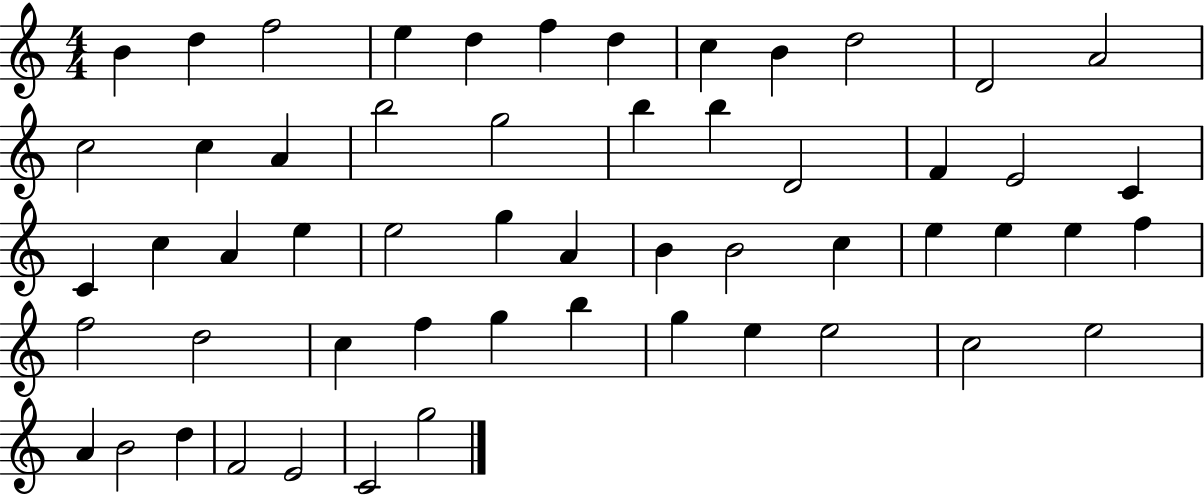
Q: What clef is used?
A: treble